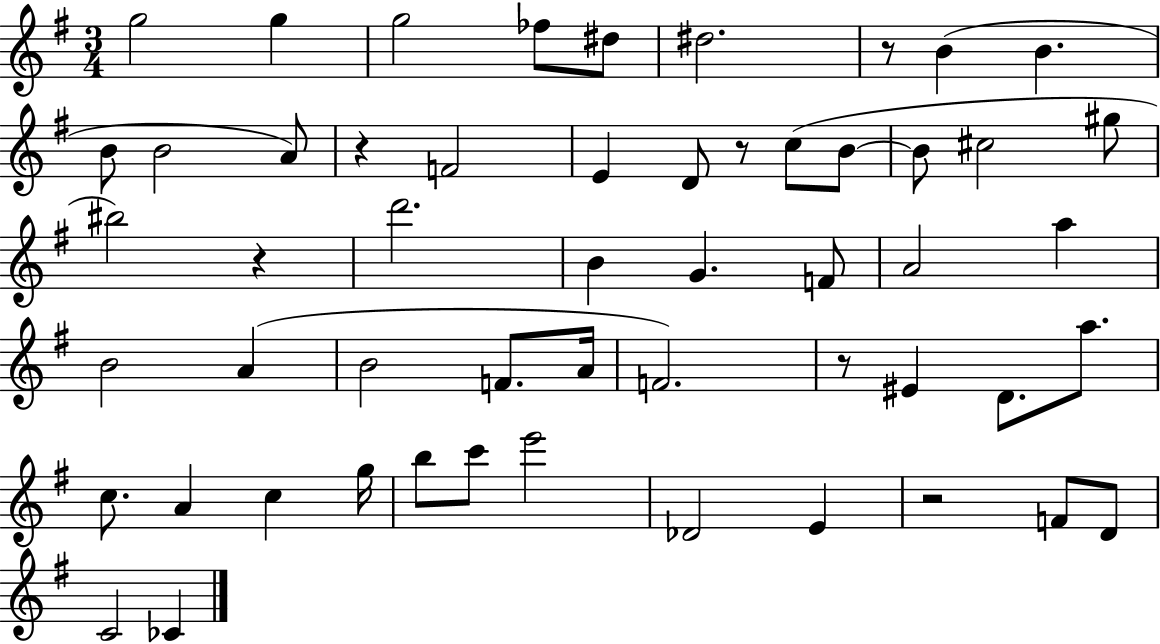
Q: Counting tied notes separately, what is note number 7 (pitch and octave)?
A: B4